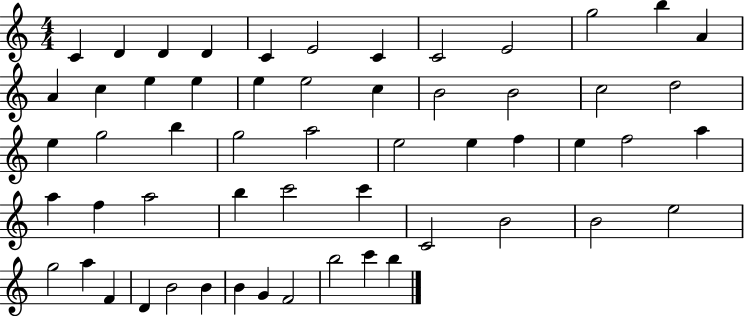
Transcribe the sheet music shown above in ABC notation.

X:1
T:
M:4/4
L:1/8
K:C
C2 D2 D2 D2 | C2 E4 C2 | C4 E4 | g4 b2 A2 |
A2 c2 e2 e2 | e2 e4 c2 | B4 B4 | c4 d4 |
e2 g4 b2 | g4 a4 | e4 e2 f2 | e2 f4 a2 |
a2 f2 a4 | b2 c'4 c'2 | C4 B4 | B4 e4 |
g4 a2 F2 | D2 B4 B2 | B2 G2 F4 | b4 c'2 b2 |]